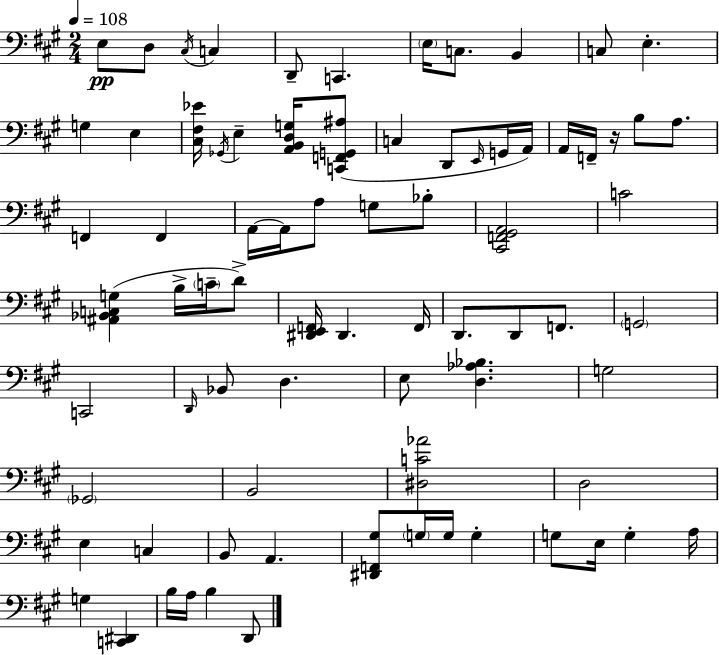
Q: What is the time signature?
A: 2/4